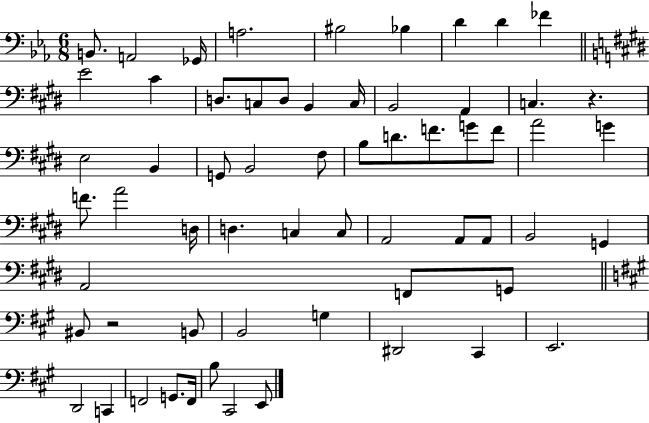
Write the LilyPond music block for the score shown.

{
  \clef bass
  \numericTimeSignature
  \time 6/8
  \key ees \major
  b,8. a,2 ges,16 | a2. | bis2 bes4 | d'4 d'4 fes'4 | \break \bar "||" \break \key e \major e'2 cis'4 | d8. c8 d8 b,4 c16 | b,2 a,4 | c4. r4. | \break e2 b,4 | g,8 b,2 fis8 | b8 d'8. f'8. g'8 f'8 | a'2 g'4 | \break f'8. a'2 d16 | d4. c4 c8 | a,2 a,8 a,8 | b,2 g,4 | \break a,2 f,8 g,8 | \bar "||" \break \key a \major bis,8 r2 b,8 | b,2 g4 | dis,2 cis,4 | e,2. | \break d,2 c,4 | f,2 g,8. f,16 | b8 cis,2 e,8 | \bar "|."
}